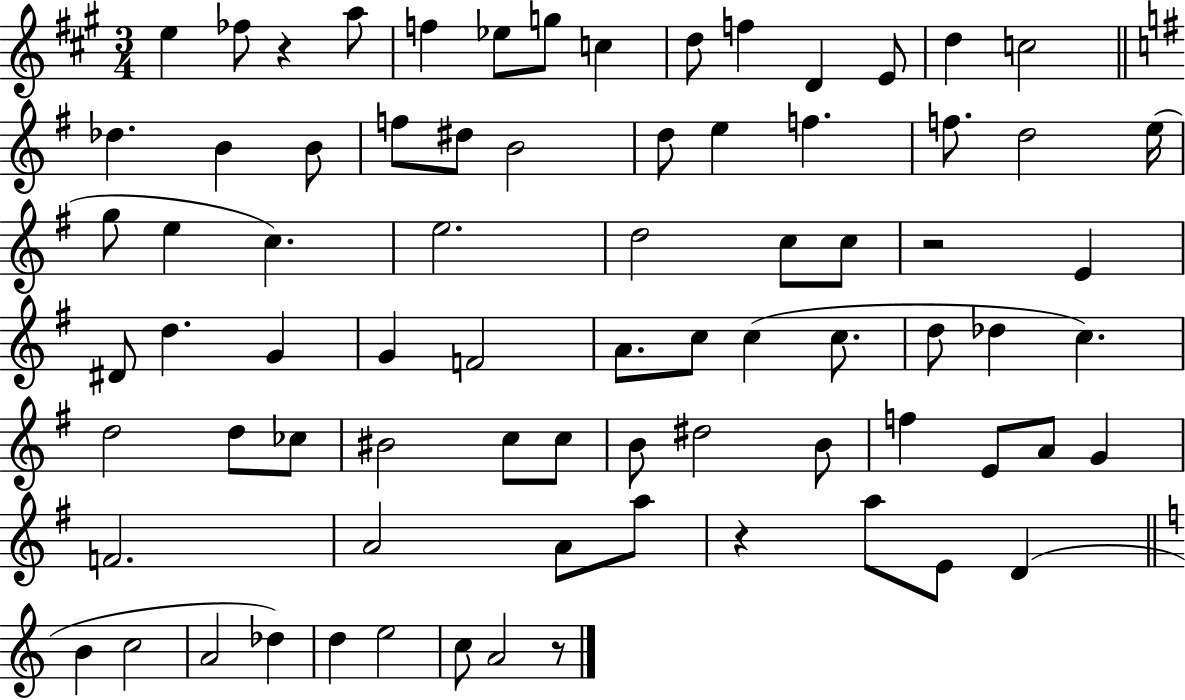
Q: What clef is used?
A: treble